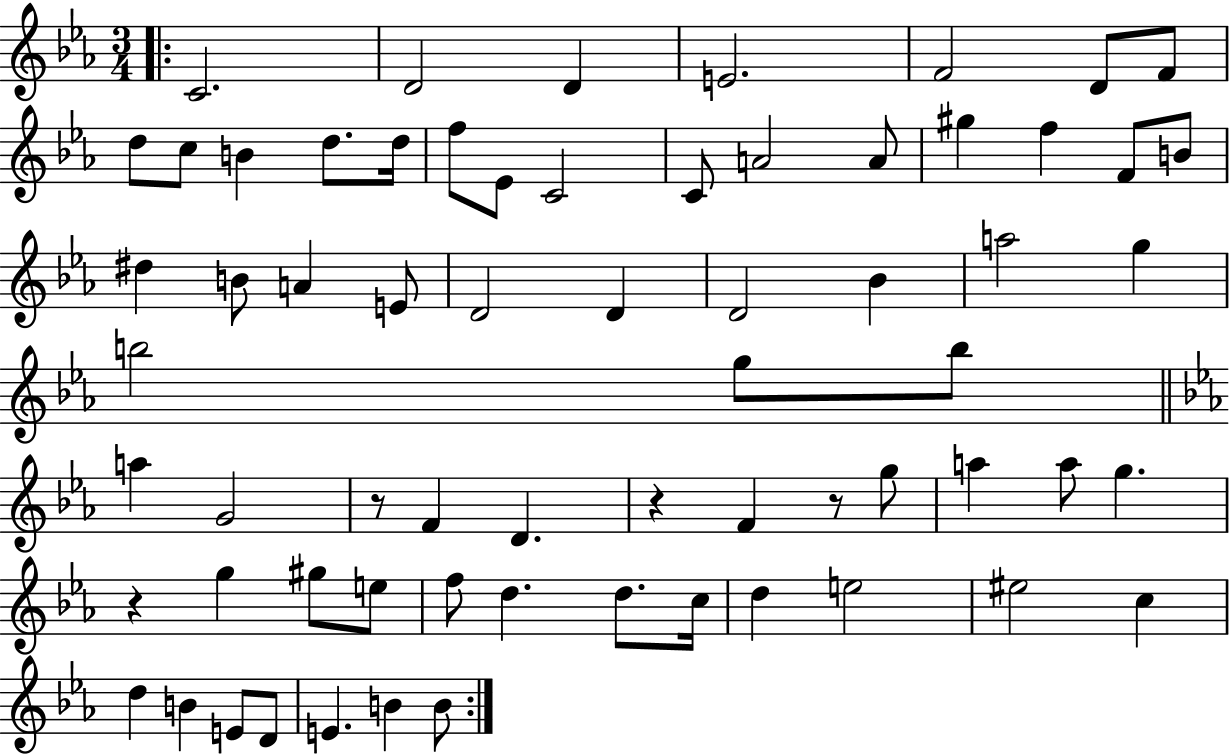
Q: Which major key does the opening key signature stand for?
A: Eb major